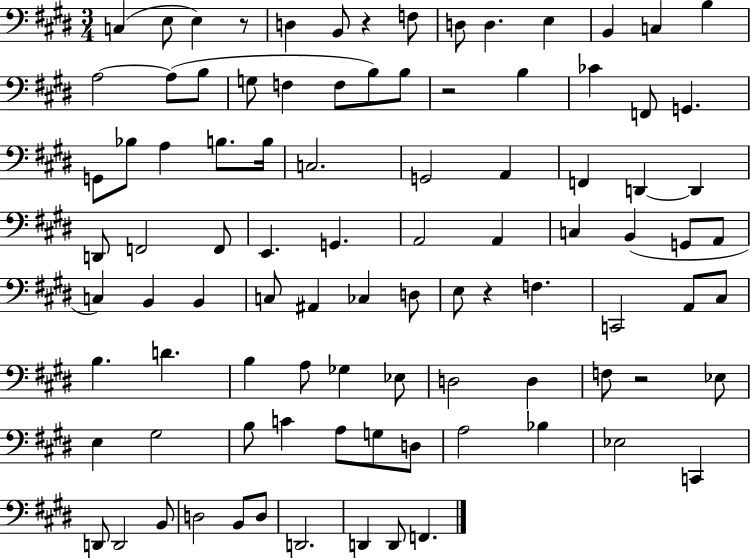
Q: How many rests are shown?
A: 5